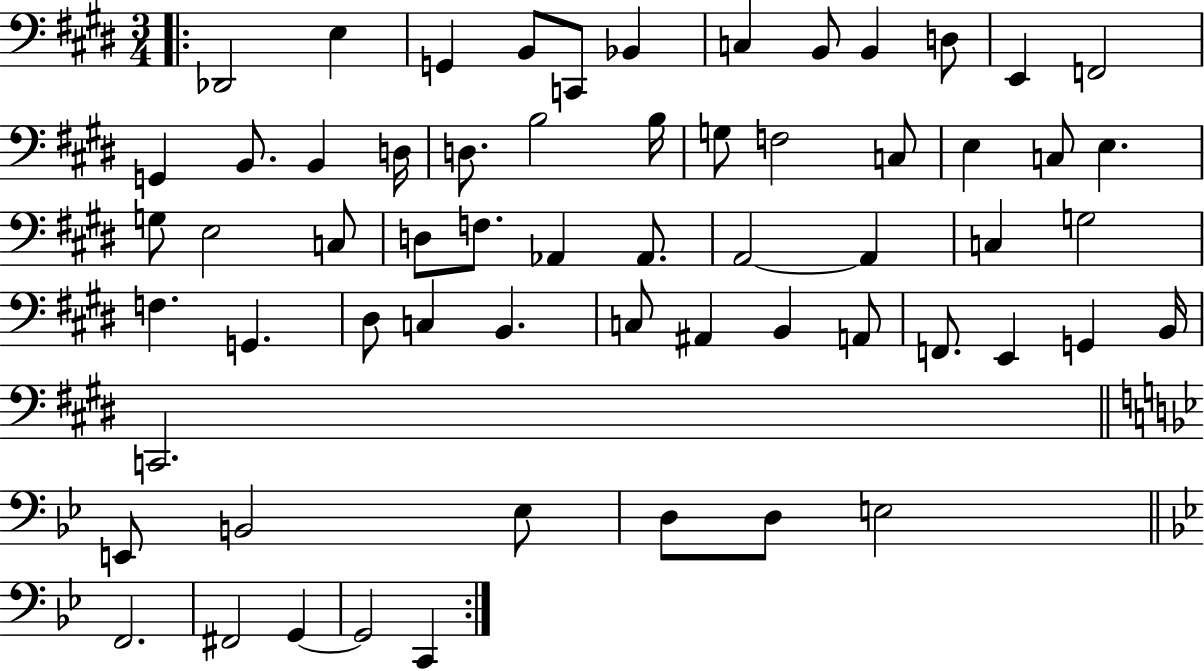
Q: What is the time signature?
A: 3/4